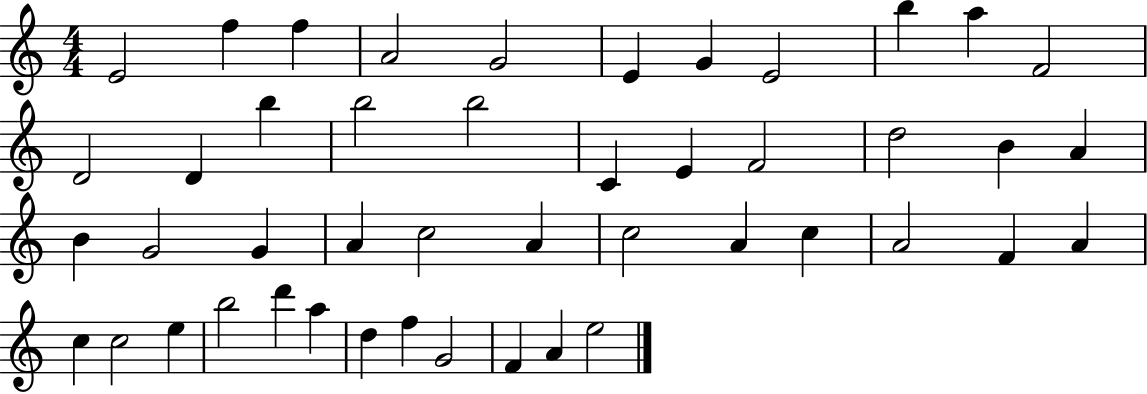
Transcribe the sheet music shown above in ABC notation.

X:1
T:
M:4/4
L:1/8
K:C
E4 f2 f2 | A4 G4 | E2 G2 E4 | b2 a2 F4 |
D4 D2 b2 | b4 b4 | C2 E2 F4 | d4 B2 A2 |
B2 G4 G2 | A2 c4 A2 | c4 A2 c2 | A4 F2 A2 |
c2 c4 e2 | b4 d'2 a2 | d2 f2 G4 | F2 A2 e4 |]